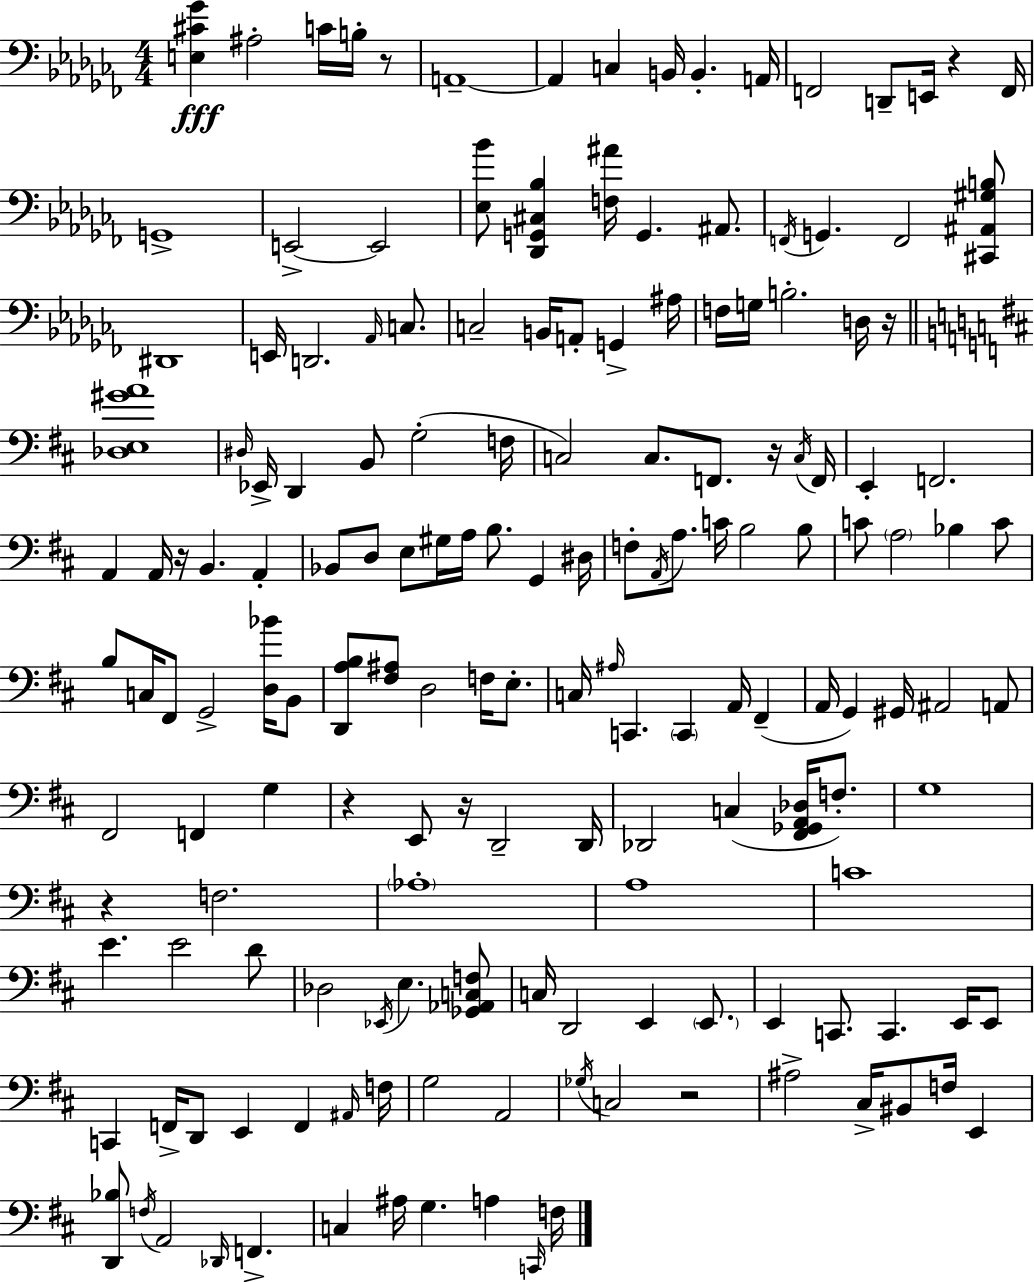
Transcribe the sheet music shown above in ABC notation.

X:1
T:
M:4/4
L:1/8
K:Abm clef=bass
!fff![=E,^CG]2 .^A,4 =C/2 .=B,/2 z | !tenuto!=A,,8- | =A,,2 =C,2 =B,,/2 .=B,,3 =A,,/2 | =F,,4 !tenuto!=D,, =E,,/2 z2 =F,,/2 |
!accent!=G,,8 | !accent!=E,,4- =E,,4 | [E,B] [D,,=G,,^C,B,]2 [=F,^A]/2 =G,,3 ^A,,3/2 | {/=F,,/2} =G,,3 =F,,4 [^C,,^A,,^G,=B,] |
^D,,8 | =E,,/2 =D,,6 {A,,/2} =C,3/2 | !tenuto!=C,4 =B,,/2 .=A,, !accent!=G,,2 ^A,/2 | =F,/2 =G,/2 .=B,6 =D,/2 z/2 ||
K:D clef=bass
[_D,E,^GA]8 | {^D,/2} !accent!_E,,/2 =D,,2 B,, (.G,4 =F,/2 | =C,4) =C,3/2 =F,,3/2 z/2 {/=C,/2} =F,,/2 | .E,,2 =F,,6 |
A,,2 A,,/2 z/2 B,,3 .A,,2 | _B,, D, E, ^G,/2 A,/2 =B,3/2 =G,,2 ^D,/2 | .=F, {/A,,/2} A,3/2 =C/2 B,4 B, | =C A,4 _B,2 =C |
B, =C,/2 F,, !accent!G,,4 [D,_B]/2 =B,, | [D,,A,B,] [F,^A,] D,4 =F,/2 .E,3/2 | =C,/2 {^A,/2} =C,,3 =C,,2 =A,,/2 (!tenuto!F,,2 | A,,/2 G,,2) ^G,,/2 ^A,,4 =A,, |
F,,4 =F,,2 G,2 | z2 E,, z/2 !tenuto!D,,4 D,,/2 | _D,,4 (=C,2 [F,,_G,,A,,_D,]/2 .=F,3/2) | G,8 |
z2 =F,6 | ._A,8 | A,8 | =C8 |
E3 E4 D | _D,4 {/_E,,/2} =E,3 [_G,,_A,,=C,=F,] | =C,/2 D,,4 E,,2 E,,3/2 | E,,2 =C,,3/2 =C,,3 E,,/2 E,, |
=C,,2 !accent!=F,,/2 D,, E,,2 =F,,2 {^A,,/2} =F,/2 | G,4 A,,4 | {/_G,/2} =C,4 z4 | !accent!^A,4 !accent!C,/2 ^B,, =F,/2 E,,2 |
[D,,_B,] {/=F,/2} A,,4 {_D,,/2} !accent!=F,,3 | =C,2 ^A,/2 G,3 =A,2 {=C,,/2} =F,/2 |]